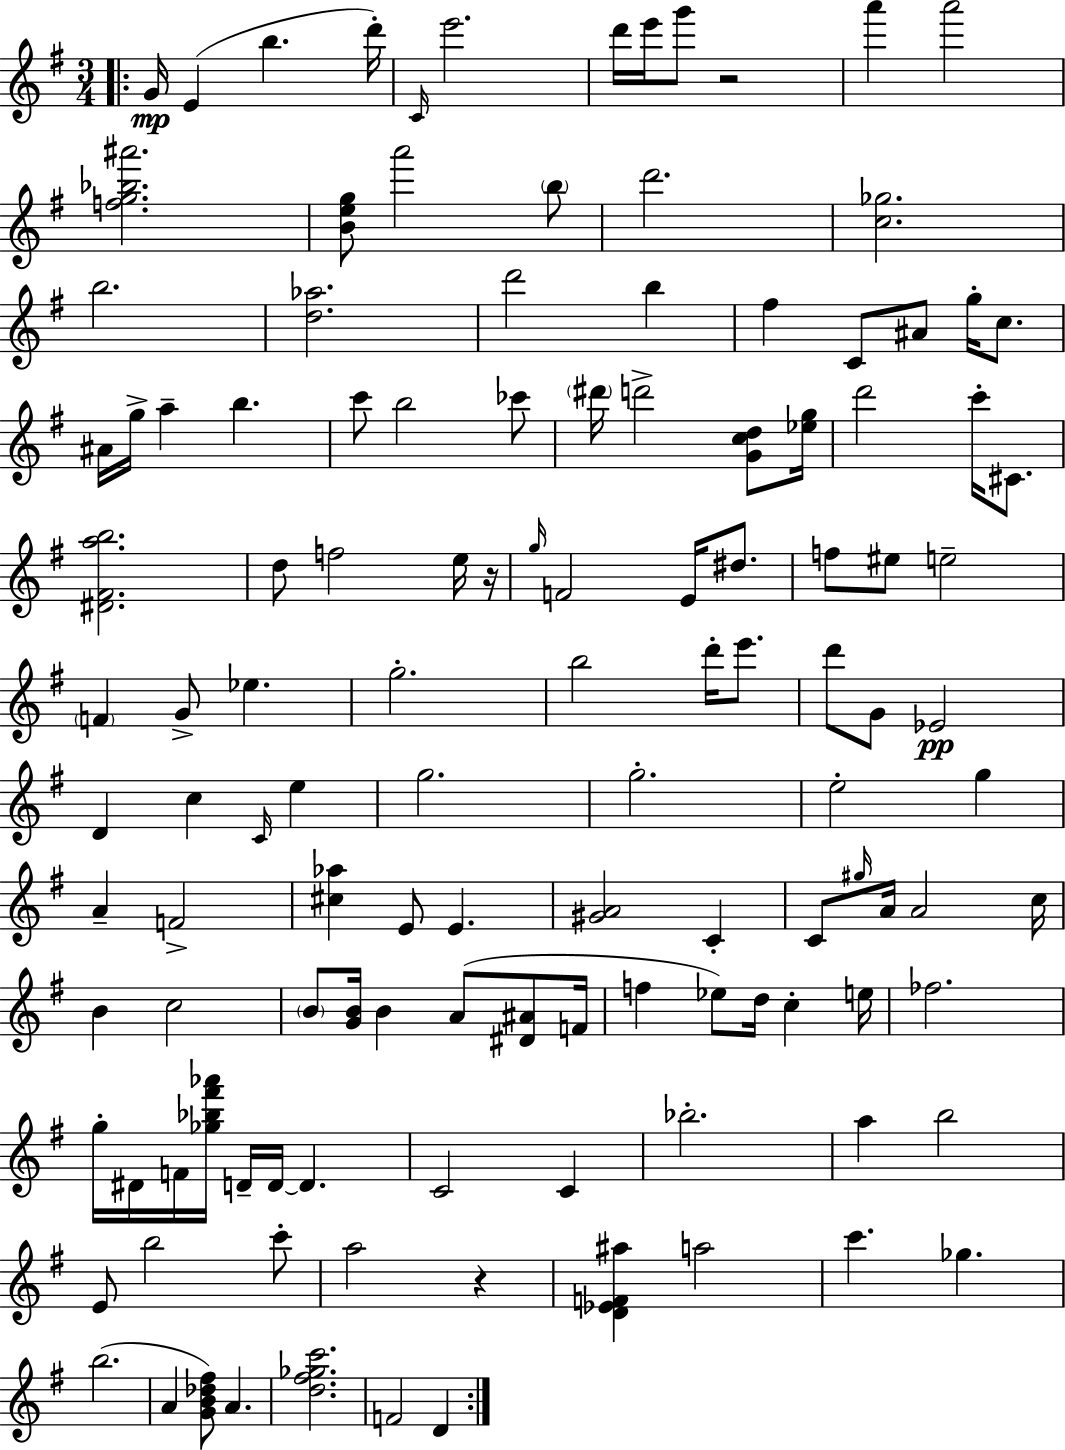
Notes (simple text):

G4/s E4/q B5/q. D6/s {C4/s} E6/h. D6/s E6/s G6/e R/h A6/q A6/h [F5,G5,Bb5,A#6]/h. [B4,E5,G5]/e A6/h B5/e D6/h. [C5,Gb5]/h. B5/h. [D5,Ab5]/h. D6/h B5/q F#5/q C4/e A#4/e G5/s C5/e. A#4/s G5/s A5/q B5/q. C6/e B5/h Cb6/e D#6/s D6/h [G4,C5,D5]/e [Eb5,G5]/s D6/h C6/s C#4/e. [D#4,F#4,A5,B5]/h. D5/e F5/h E5/s R/s {G5/s} F4/h E4/s D#5/e. F5/e E#5/e E5/h F4/q G4/e Eb5/q. G5/h. B5/h D6/s E6/e. D6/e G4/e Eb4/h D4/q C5/q {C4/s} E5/q G5/h. G5/h. E5/h G5/q A4/q F4/h [C#5,Ab5]/q E4/e E4/q. [G#4,A4]/h C4/q C4/e {G#5/s} A4/s A4/h C5/s B4/q C5/h B4/e [G4,B4]/s B4/q A4/e [D#4,A#4]/e F4/s F5/q Eb5/e D5/s C5/q E5/s Fb5/h. G5/s D#4/s F4/s [Gb5,Bb5,F#6,Ab6]/s D4/s D4/s D4/q. C4/h C4/q Bb5/h. A5/q B5/h E4/e B5/h C6/e A5/h R/q [D4,Eb4,F4,A#5]/q A5/h C6/q. Gb5/q. B5/h. A4/q [G4,B4,Db5,F#5]/e A4/q. [D5,F#5,Gb5,C6]/h. F4/h D4/q